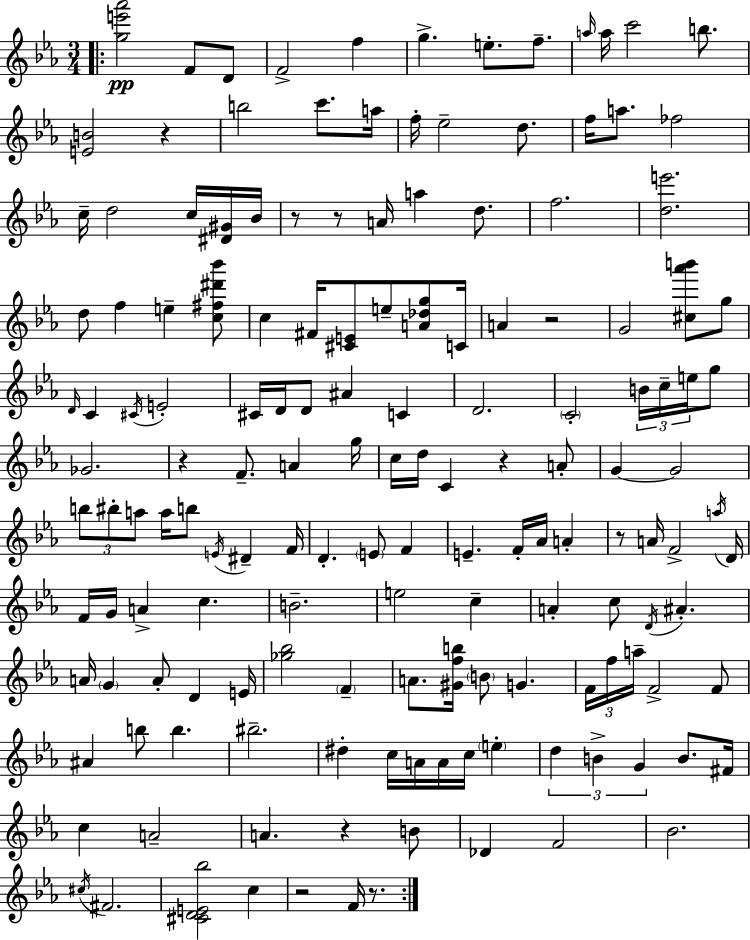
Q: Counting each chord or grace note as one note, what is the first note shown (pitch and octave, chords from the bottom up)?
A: [G5,E6,Ab6]